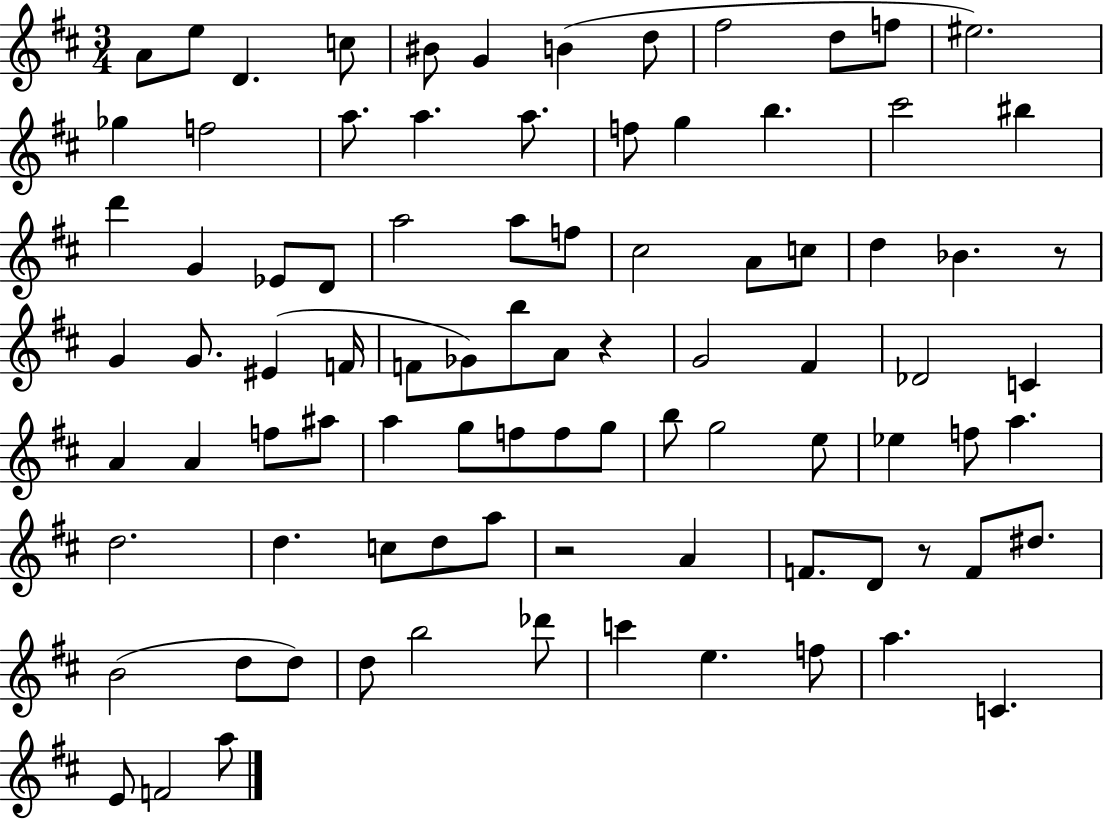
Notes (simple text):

A4/e E5/e D4/q. C5/e B#4/e G4/q B4/q D5/e F#5/h D5/e F5/e E#5/h. Gb5/q F5/h A5/e. A5/q. A5/e. F5/e G5/q B5/q. C#6/h B#5/q D6/q G4/q Eb4/e D4/e A5/h A5/e F5/e C#5/h A4/e C5/e D5/q Bb4/q. R/e G4/q G4/e. E#4/q F4/s F4/e Gb4/e B5/e A4/e R/q G4/h F#4/q Db4/h C4/q A4/q A4/q F5/e A#5/e A5/q G5/e F5/e F5/e G5/e B5/e G5/h E5/e Eb5/q F5/e A5/q. D5/h. D5/q. C5/e D5/e A5/e R/h A4/q F4/e. D4/e R/e F4/e D#5/e. B4/h D5/e D5/e D5/e B5/h Db6/e C6/q E5/q. F5/e A5/q. C4/q. E4/e F4/h A5/e